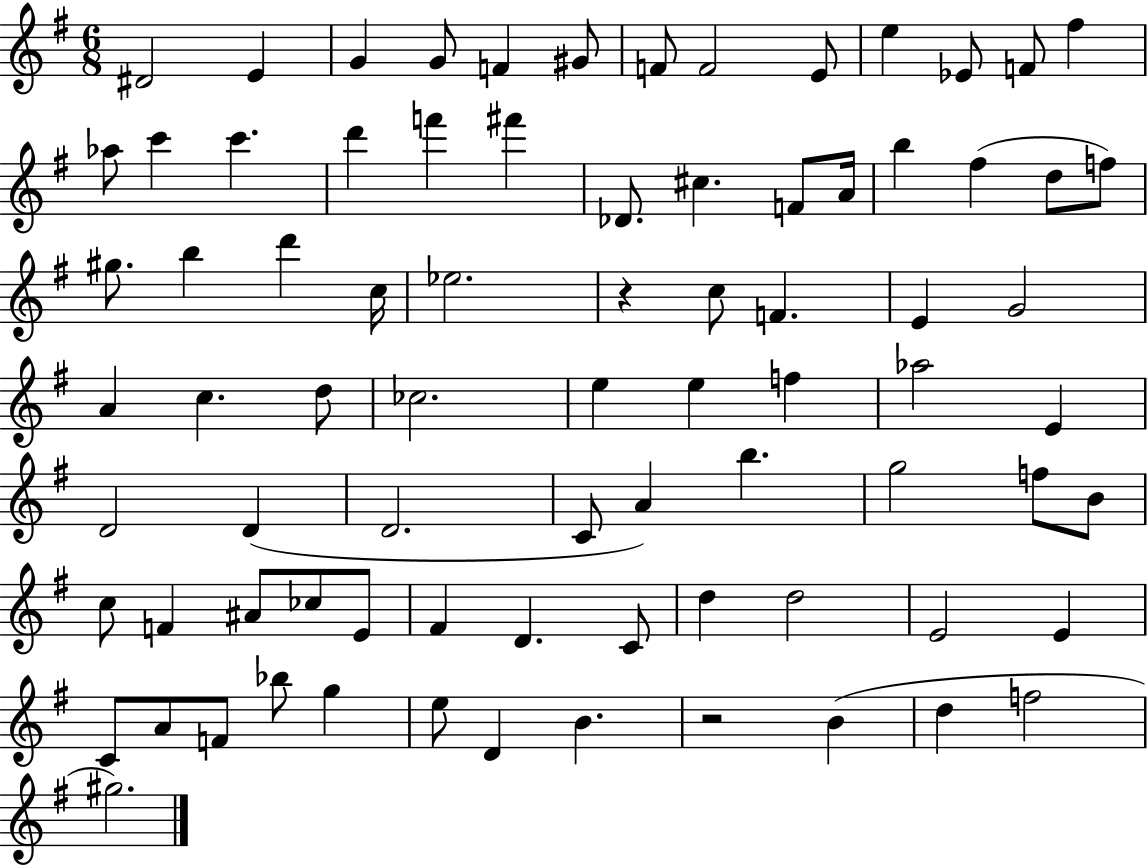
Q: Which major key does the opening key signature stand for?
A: G major